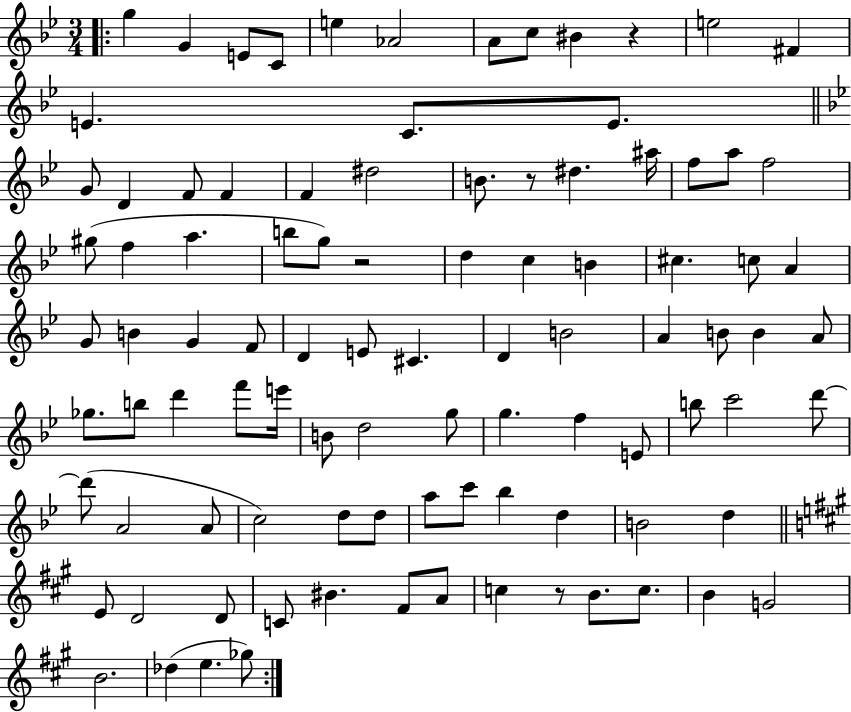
{
  \clef treble
  \numericTimeSignature
  \time 3/4
  \key bes \major
  \repeat volta 2 { \bar ".|:" g''4 g'4 e'8 c'8 | e''4 aes'2 | a'8 c''8 bis'4 r4 | e''2 fis'4 | \break e'4. c'8. e'8. | \bar "||" \break \key bes \major g'8 d'4 f'8 f'4 | f'4 dis''2 | b'8. r8 dis''4. ais''16 | f''8 a''8 f''2 | \break gis''8( f''4 a''4. | b''8 g''8) r2 | d''4 c''4 b'4 | cis''4. c''8 a'4 | \break g'8 b'4 g'4 f'8 | d'4 e'8 cis'4. | d'4 b'2 | a'4 b'8 b'4 a'8 | \break ges''8. b''8 d'''4 f'''8 e'''16 | b'8 d''2 g''8 | g''4. f''4 e'8 | b''8 c'''2 d'''8~ | \break d'''8( a'2 a'8 | c''2) d''8 d''8 | a''8 c'''8 bes''4 d''4 | b'2 d''4 | \break \bar "||" \break \key a \major e'8 d'2 d'8 | c'8 bis'4. fis'8 a'8 | c''4 r8 b'8. c''8. | b'4 g'2 | \break b'2. | des''4( e''4. ges''8) | }
}